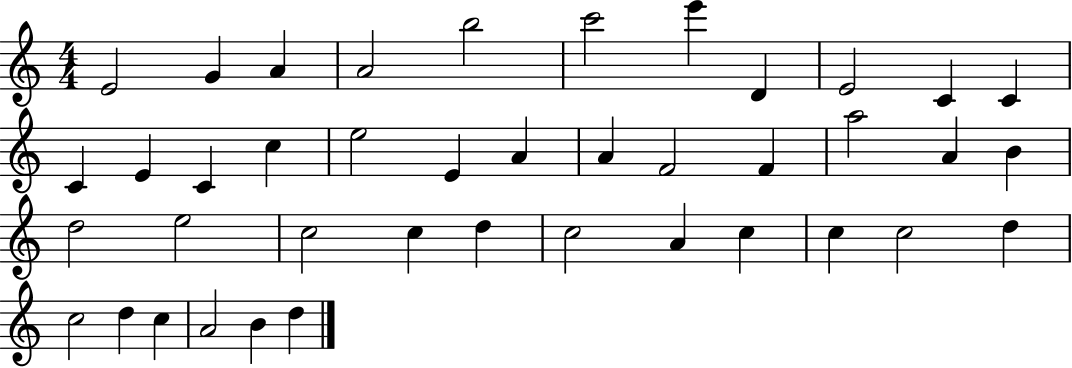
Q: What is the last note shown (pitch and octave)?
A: D5